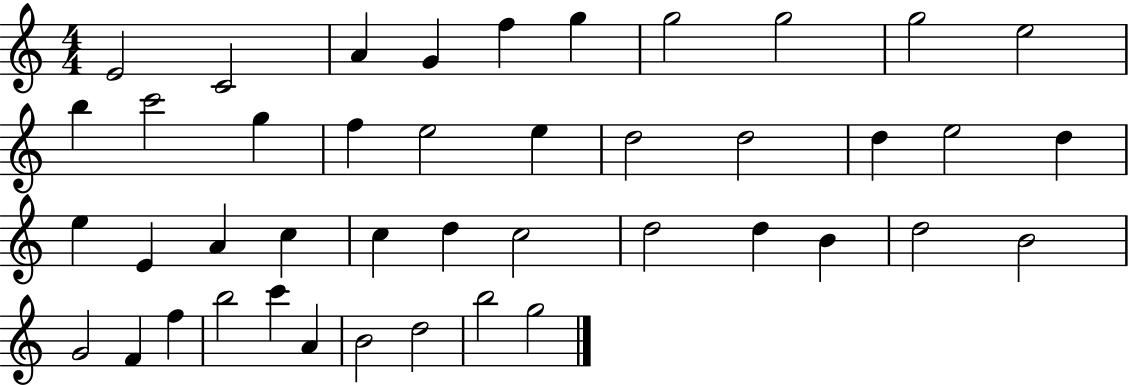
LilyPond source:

{
  \clef treble
  \numericTimeSignature
  \time 4/4
  \key c \major
  e'2 c'2 | a'4 g'4 f''4 g''4 | g''2 g''2 | g''2 e''2 | \break b''4 c'''2 g''4 | f''4 e''2 e''4 | d''2 d''2 | d''4 e''2 d''4 | \break e''4 e'4 a'4 c''4 | c''4 d''4 c''2 | d''2 d''4 b'4 | d''2 b'2 | \break g'2 f'4 f''4 | b''2 c'''4 a'4 | b'2 d''2 | b''2 g''2 | \break \bar "|."
}